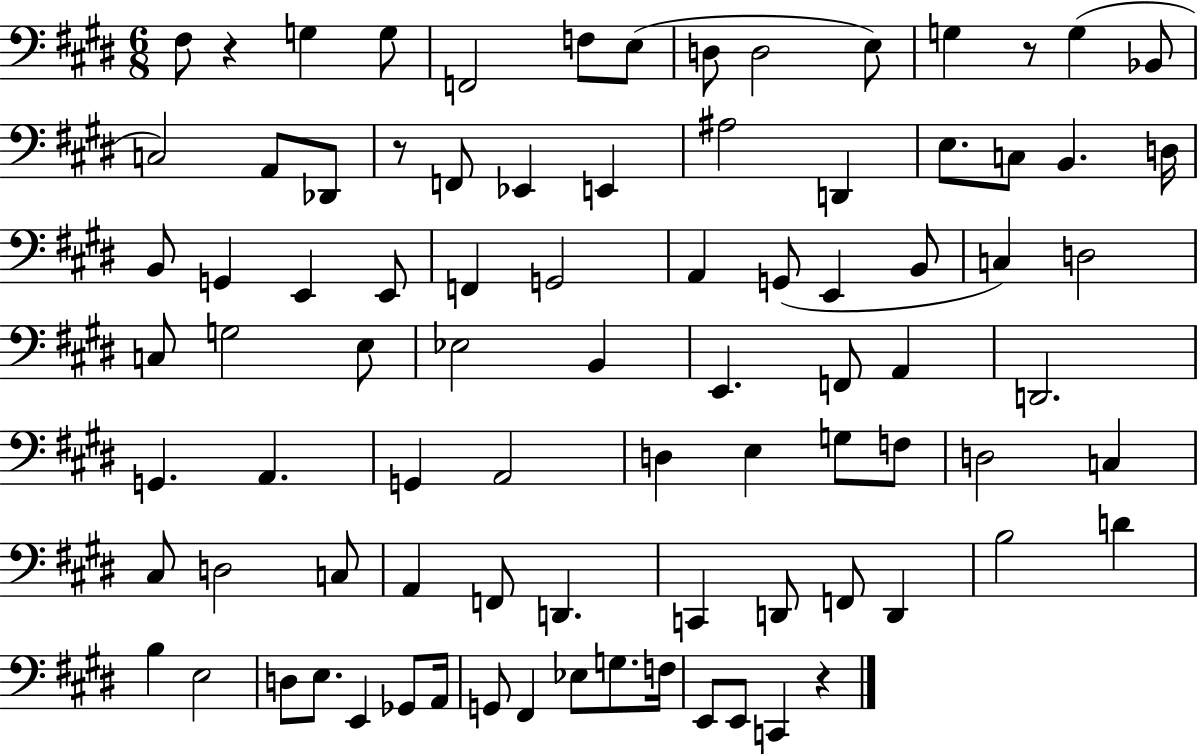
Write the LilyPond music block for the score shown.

{
  \clef bass
  \numericTimeSignature
  \time 6/8
  \key e \major
  fis8 r4 g4 g8 | f,2 f8 e8( | d8 d2 e8) | g4 r8 g4( bes,8 | \break c2) a,8 des,8 | r8 f,8 ees,4 e,4 | ais2 d,4 | e8. c8 b,4. d16 | \break b,8 g,4 e,4 e,8 | f,4 g,2 | a,4 g,8( e,4 b,8 | c4) d2 | \break c8 g2 e8 | ees2 b,4 | e,4. f,8 a,4 | d,2. | \break g,4. a,4. | g,4 a,2 | d4 e4 g8 f8 | d2 c4 | \break cis8 d2 c8 | a,4 f,8 d,4. | c,4 d,8 f,8 d,4 | b2 d'4 | \break b4 e2 | d8 e8. e,4 ges,8 a,16 | g,8 fis,4 ees8 g8. f16 | e,8 e,8 c,4 r4 | \break \bar "|."
}